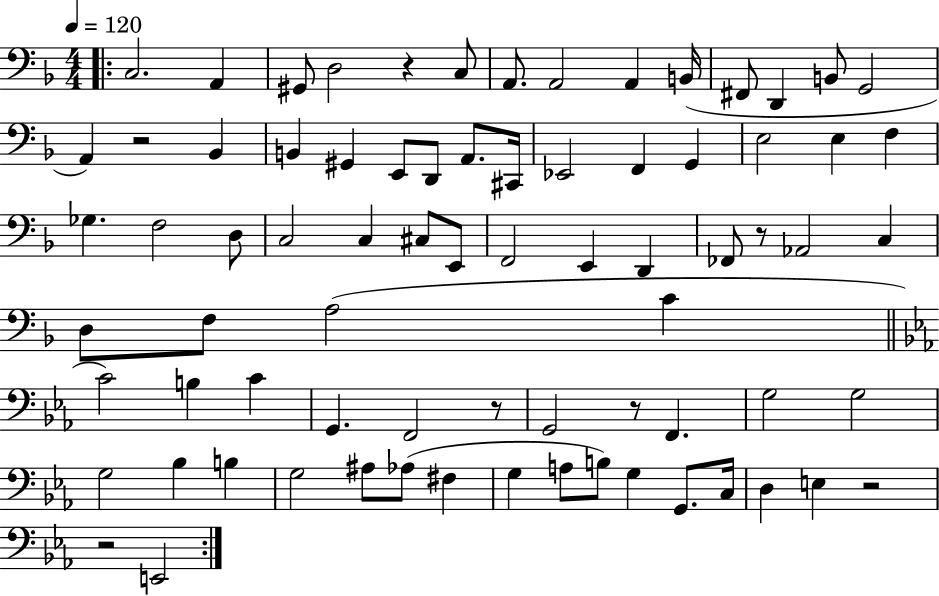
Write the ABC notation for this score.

X:1
T:
M:4/4
L:1/8
Q:1/4=120
K:F clef=bass
|: C,6 A,,2 | ^G,, D,4 z2 C, | A,,3/2 A,,4 A,,2 (=B,,/2 | ^F,, D,,2 =B,, G,,4 |
A,,2) z4 B,,2 | =B,,2 ^G,,2 E,, D,, A,,3/2 ^C,,/2 | _E,,4 F,,2 G,,2 | E,4 E,2 F,2 |
_G,3 F,4 D, | C,4 C,2 ^C, E,, | F,,4 E,,2 D,,2 | _F,, z _A,,4 C,2 |
D, F, (A,4 C2 ||
K:Eb clef=bass
C4) =B,2 C2 | G,,3 F,,4 z | G,,4 z F,,3 | G,4 G,4 |
G,4 B,2 =B,2 | G,4 ^A, (_A, ^F,2 | G,2 =A, =B,) G,2 G,,3/2 C,/2 | D,2 =E,2 z4 |
z4 =E,,4 :|